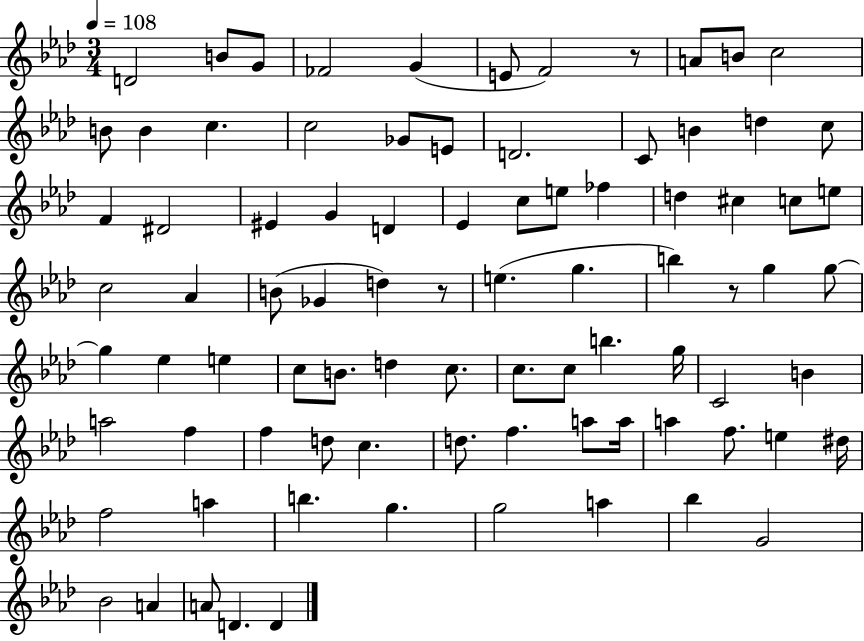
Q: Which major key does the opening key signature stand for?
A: Ab major